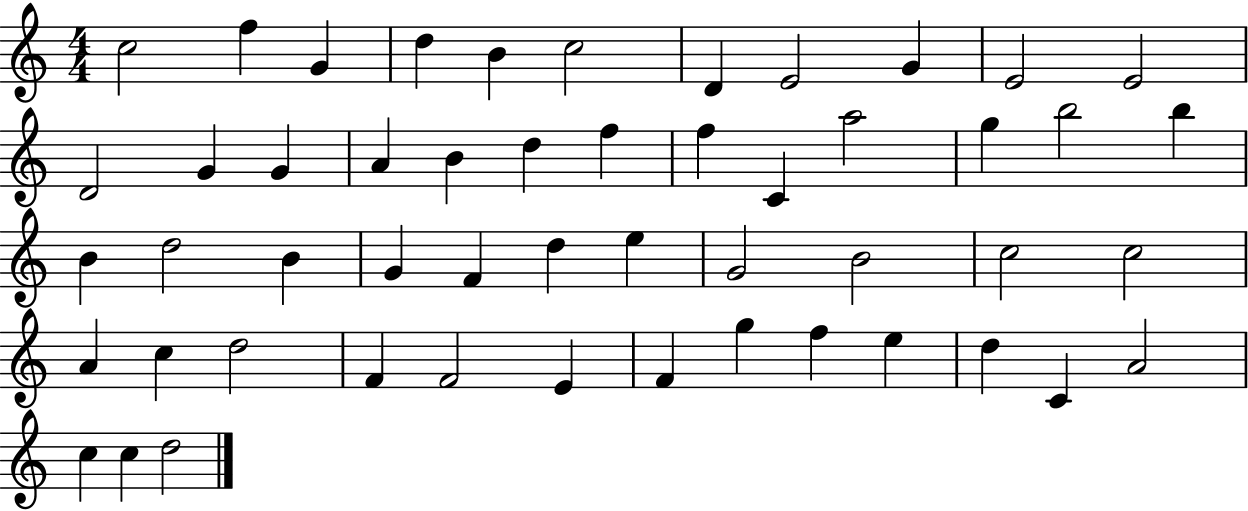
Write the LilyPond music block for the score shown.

{
  \clef treble
  \numericTimeSignature
  \time 4/4
  \key c \major
  c''2 f''4 g'4 | d''4 b'4 c''2 | d'4 e'2 g'4 | e'2 e'2 | \break d'2 g'4 g'4 | a'4 b'4 d''4 f''4 | f''4 c'4 a''2 | g''4 b''2 b''4 | \break b'4 d''2 b'4 | g'4 f'4 d''4 e''4 | g'2 b'2 | c''2 c''2 | \break a'4 c''4 d''2 | f'4 f'2 e'4 | f'4 g''4 f''4 e''4 | d''4 c'4 a'2 | \break c''4 c''4 d''2 | \bar "|."
}